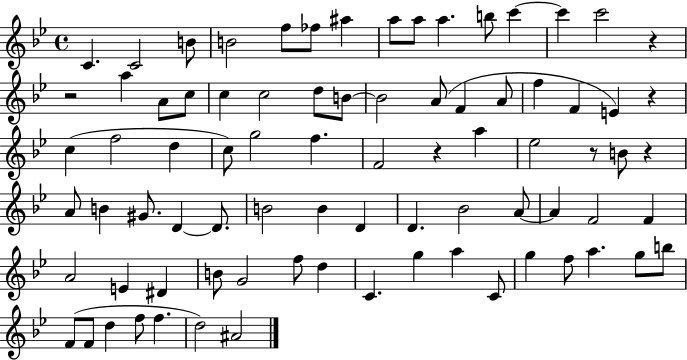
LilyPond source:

{
  \clef treble
  \time 4/4
  \defaultTimeSignature
  \key bes \major
  c'4. c'2 b'8 | b'2 f''8 fes''8 ais''4 | a''8 a''8 a''4. b''8 c'''4~ | c'''4 c'''2 r4 | \break r2 a''4 a'8 c''8 | c''4 c''2 d''8 b'8~ | b'2 a'8( f'4 a'8 | f''4 f'4 e'4) r4 | \break c''4( f''2 d''4 | c''8) g''2 f''4. | f'2 r4 a''4 | ees''2 r8 b'8 r4 | \break a'8 b'4 gis'8. d'4~ d'8. | b'2 b'4 d'4 | d'4. bes'2 a'8~ | a'4 f'2 f'4 | \break a'2 e'4 dis'4 | b'8 g'2 f''8 d''4 | c'4. g''4 a''4 c'8 | g''4 f''8 a''4. g''8 b''8 | \break f'8( f'8 d''4 f''8 f''4. | d''2) ais'2 | \bar "|."
}